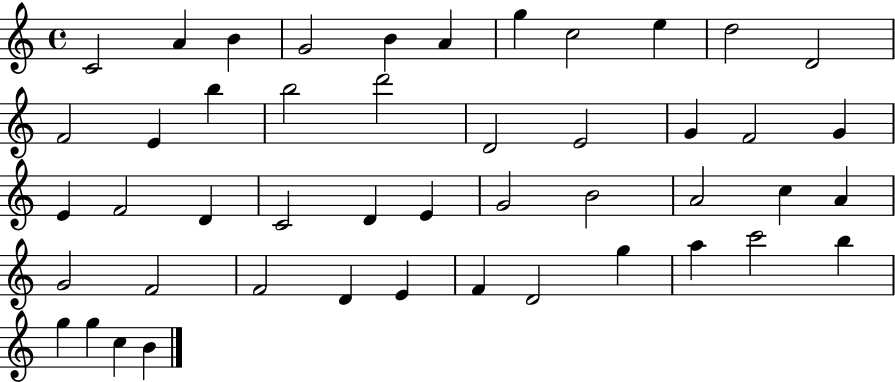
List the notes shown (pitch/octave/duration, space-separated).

C4/h A4/q B4/q G4/h B4/q A4/q G5/q C5/h E5/q D5/h D4/h F4/h E4/q B5/q B5/h D6/h D4/h E4/h G4/q F4/h G4/q E4/q F4/h D4/q C4/h D4/q E4/q G4/h B4/h A4/h C5/q A4/q G4/h F4/h F4/h D4/q E4/q F4/q D4/h G5/q A5/q C6/h B5/q G5/q G5/q C5/q B4/q